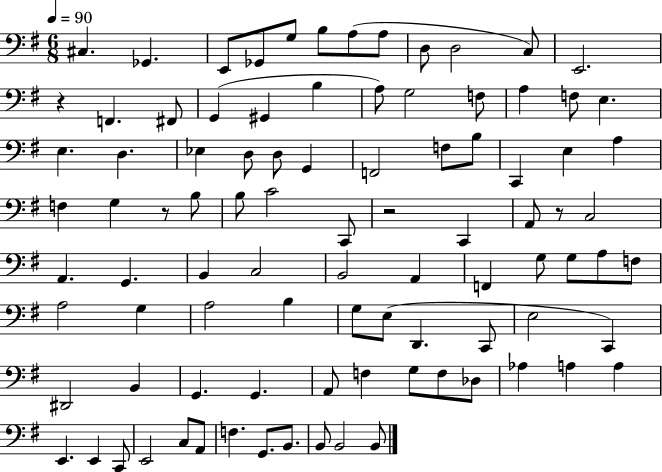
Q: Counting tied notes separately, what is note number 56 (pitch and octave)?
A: A3